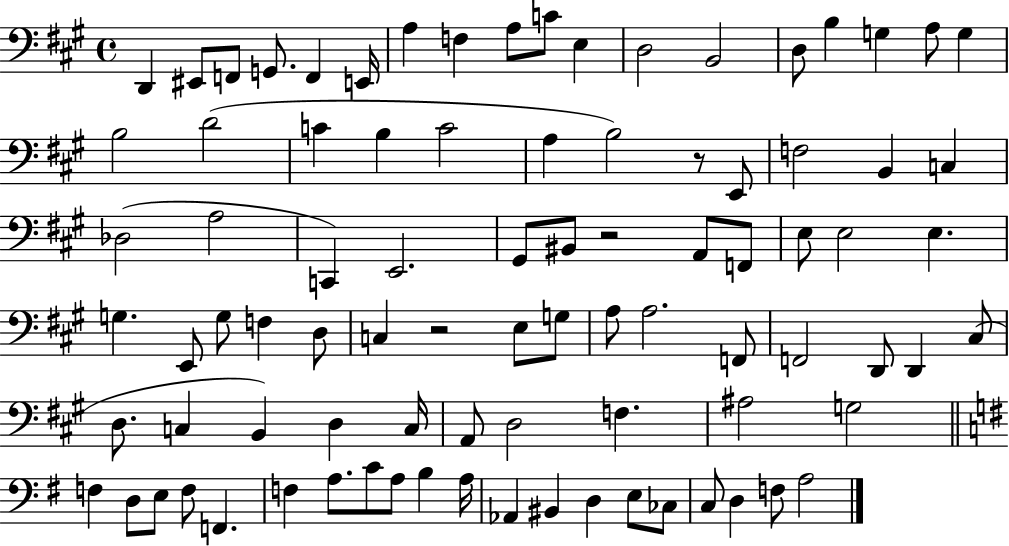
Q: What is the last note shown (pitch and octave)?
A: A3